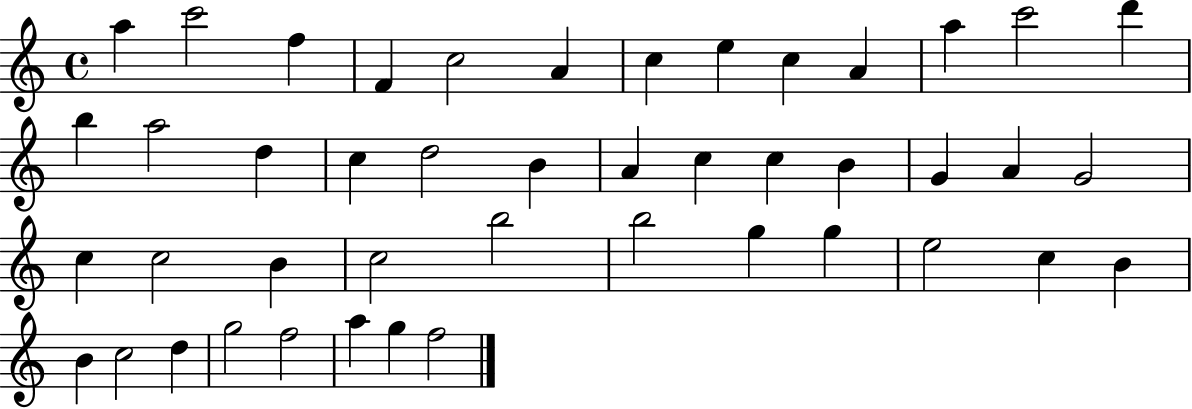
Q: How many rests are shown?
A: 0